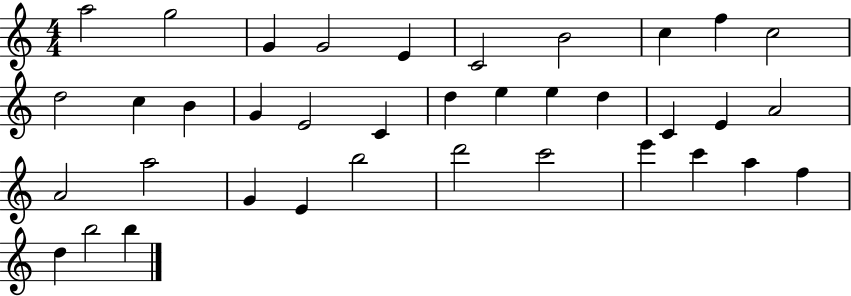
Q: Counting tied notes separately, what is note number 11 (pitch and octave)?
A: D5